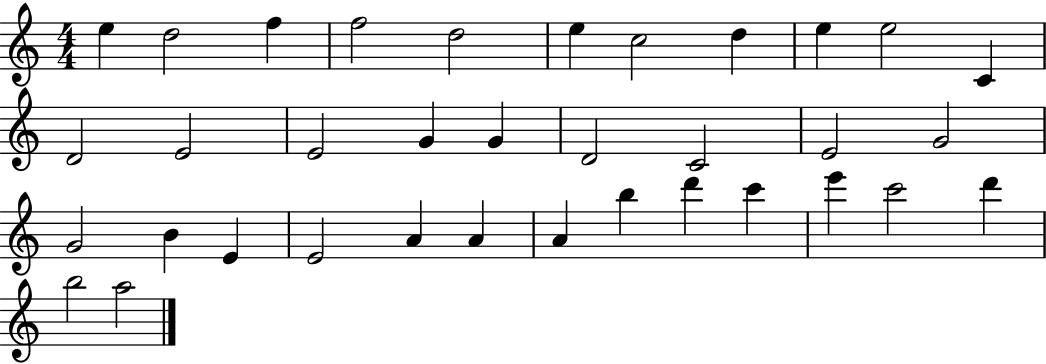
E5/q D5/h F5/q F5/h D5/h E5/q C5/h D5/q E5/q E5/h C4/q D4/h E4/h E4/h G4/q G4/q D4/h C4/h E4/h G4/h G4/h B4/q E4/q E4/h A4/q A4/q A4/q B5/q D6/q C6/q E6/q C6/h D6/q B5/h A5/h